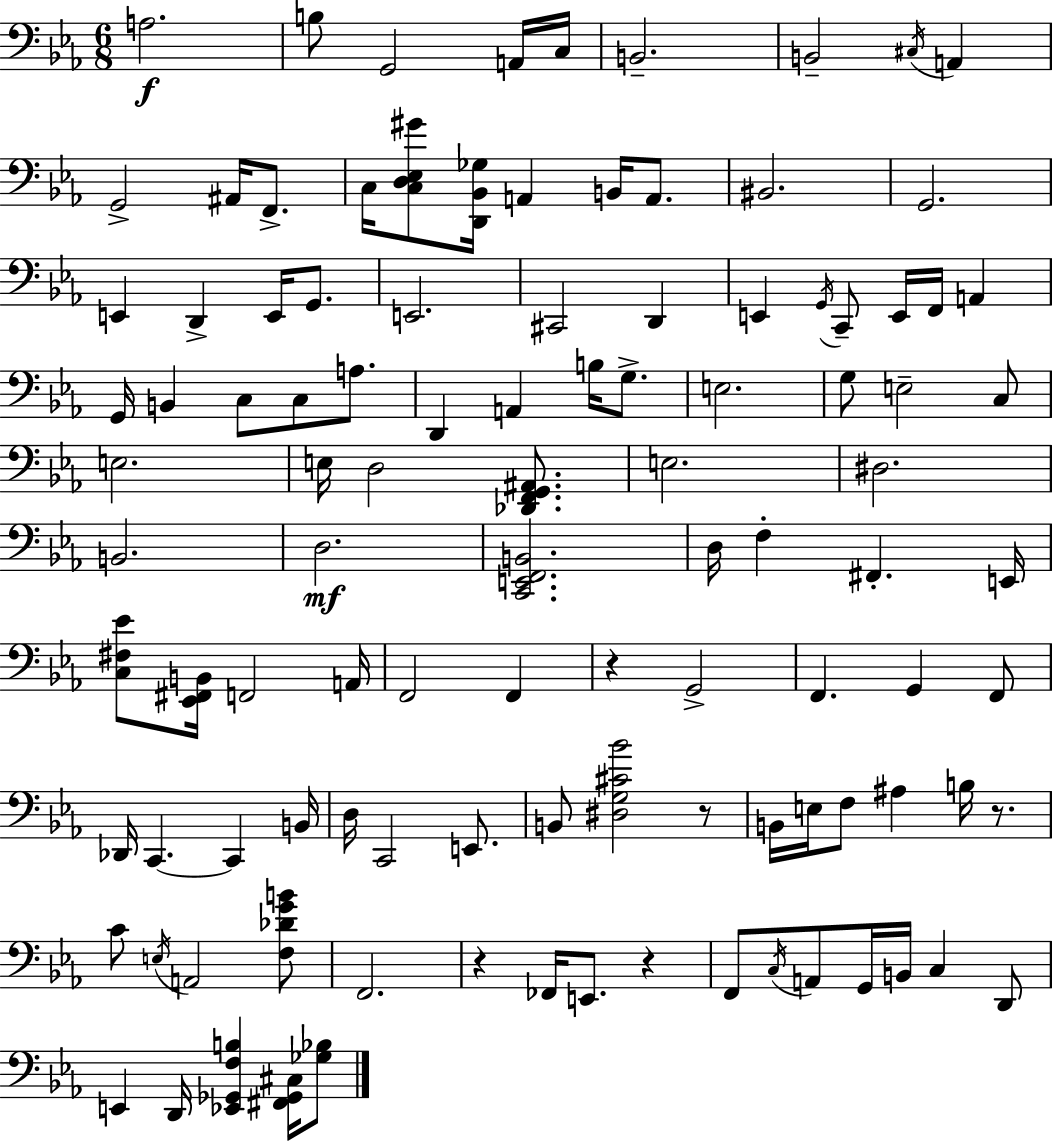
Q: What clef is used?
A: bass